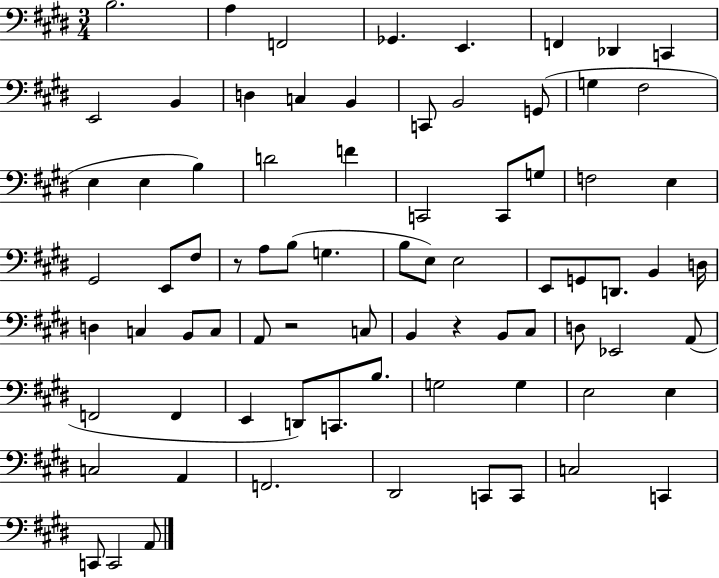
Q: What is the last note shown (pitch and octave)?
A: A2